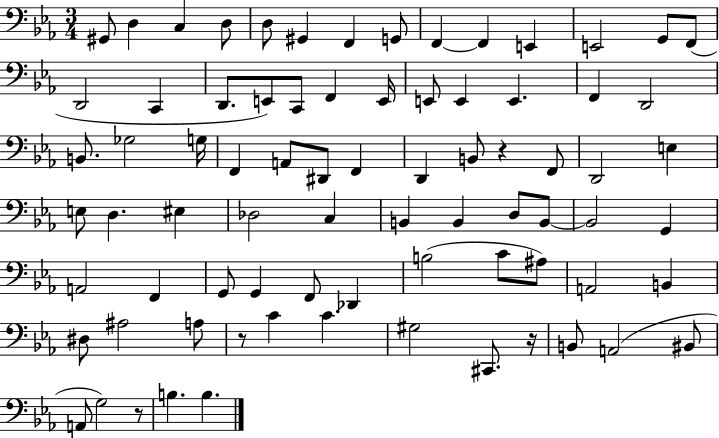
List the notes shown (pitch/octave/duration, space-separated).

G#2/e D3/q C3/q D3/e D3/e G#2/q F2/q G2/e F2/q F2/q E2/q E2/h G2/e F2/e D2/h C2/q D2/e. E2/e C2/e F2/q E2/s E2/e E2/q E2/q. F2/q D2/h B2/e. Gb3/h G3/s F2/q A2/e D#2/e F2/q D2/q B2/e R/q F2/e D2/h E3/q E3/e D3/q. E#3/q Db3/h C3/q B2/q B2/q D3/e B2/e B2/h G2/q A2/h F2/q G2/e G2/q F2/e Db2/q B3/h C4/e A#3/e A2/h B2/q D#3/e A#3/h A3/e R/e C4/q C4/q. G#3/h C#2/e. R/s B2/e A2/h B#2/e A2/e G3/h R/e B3/q. B3/q.